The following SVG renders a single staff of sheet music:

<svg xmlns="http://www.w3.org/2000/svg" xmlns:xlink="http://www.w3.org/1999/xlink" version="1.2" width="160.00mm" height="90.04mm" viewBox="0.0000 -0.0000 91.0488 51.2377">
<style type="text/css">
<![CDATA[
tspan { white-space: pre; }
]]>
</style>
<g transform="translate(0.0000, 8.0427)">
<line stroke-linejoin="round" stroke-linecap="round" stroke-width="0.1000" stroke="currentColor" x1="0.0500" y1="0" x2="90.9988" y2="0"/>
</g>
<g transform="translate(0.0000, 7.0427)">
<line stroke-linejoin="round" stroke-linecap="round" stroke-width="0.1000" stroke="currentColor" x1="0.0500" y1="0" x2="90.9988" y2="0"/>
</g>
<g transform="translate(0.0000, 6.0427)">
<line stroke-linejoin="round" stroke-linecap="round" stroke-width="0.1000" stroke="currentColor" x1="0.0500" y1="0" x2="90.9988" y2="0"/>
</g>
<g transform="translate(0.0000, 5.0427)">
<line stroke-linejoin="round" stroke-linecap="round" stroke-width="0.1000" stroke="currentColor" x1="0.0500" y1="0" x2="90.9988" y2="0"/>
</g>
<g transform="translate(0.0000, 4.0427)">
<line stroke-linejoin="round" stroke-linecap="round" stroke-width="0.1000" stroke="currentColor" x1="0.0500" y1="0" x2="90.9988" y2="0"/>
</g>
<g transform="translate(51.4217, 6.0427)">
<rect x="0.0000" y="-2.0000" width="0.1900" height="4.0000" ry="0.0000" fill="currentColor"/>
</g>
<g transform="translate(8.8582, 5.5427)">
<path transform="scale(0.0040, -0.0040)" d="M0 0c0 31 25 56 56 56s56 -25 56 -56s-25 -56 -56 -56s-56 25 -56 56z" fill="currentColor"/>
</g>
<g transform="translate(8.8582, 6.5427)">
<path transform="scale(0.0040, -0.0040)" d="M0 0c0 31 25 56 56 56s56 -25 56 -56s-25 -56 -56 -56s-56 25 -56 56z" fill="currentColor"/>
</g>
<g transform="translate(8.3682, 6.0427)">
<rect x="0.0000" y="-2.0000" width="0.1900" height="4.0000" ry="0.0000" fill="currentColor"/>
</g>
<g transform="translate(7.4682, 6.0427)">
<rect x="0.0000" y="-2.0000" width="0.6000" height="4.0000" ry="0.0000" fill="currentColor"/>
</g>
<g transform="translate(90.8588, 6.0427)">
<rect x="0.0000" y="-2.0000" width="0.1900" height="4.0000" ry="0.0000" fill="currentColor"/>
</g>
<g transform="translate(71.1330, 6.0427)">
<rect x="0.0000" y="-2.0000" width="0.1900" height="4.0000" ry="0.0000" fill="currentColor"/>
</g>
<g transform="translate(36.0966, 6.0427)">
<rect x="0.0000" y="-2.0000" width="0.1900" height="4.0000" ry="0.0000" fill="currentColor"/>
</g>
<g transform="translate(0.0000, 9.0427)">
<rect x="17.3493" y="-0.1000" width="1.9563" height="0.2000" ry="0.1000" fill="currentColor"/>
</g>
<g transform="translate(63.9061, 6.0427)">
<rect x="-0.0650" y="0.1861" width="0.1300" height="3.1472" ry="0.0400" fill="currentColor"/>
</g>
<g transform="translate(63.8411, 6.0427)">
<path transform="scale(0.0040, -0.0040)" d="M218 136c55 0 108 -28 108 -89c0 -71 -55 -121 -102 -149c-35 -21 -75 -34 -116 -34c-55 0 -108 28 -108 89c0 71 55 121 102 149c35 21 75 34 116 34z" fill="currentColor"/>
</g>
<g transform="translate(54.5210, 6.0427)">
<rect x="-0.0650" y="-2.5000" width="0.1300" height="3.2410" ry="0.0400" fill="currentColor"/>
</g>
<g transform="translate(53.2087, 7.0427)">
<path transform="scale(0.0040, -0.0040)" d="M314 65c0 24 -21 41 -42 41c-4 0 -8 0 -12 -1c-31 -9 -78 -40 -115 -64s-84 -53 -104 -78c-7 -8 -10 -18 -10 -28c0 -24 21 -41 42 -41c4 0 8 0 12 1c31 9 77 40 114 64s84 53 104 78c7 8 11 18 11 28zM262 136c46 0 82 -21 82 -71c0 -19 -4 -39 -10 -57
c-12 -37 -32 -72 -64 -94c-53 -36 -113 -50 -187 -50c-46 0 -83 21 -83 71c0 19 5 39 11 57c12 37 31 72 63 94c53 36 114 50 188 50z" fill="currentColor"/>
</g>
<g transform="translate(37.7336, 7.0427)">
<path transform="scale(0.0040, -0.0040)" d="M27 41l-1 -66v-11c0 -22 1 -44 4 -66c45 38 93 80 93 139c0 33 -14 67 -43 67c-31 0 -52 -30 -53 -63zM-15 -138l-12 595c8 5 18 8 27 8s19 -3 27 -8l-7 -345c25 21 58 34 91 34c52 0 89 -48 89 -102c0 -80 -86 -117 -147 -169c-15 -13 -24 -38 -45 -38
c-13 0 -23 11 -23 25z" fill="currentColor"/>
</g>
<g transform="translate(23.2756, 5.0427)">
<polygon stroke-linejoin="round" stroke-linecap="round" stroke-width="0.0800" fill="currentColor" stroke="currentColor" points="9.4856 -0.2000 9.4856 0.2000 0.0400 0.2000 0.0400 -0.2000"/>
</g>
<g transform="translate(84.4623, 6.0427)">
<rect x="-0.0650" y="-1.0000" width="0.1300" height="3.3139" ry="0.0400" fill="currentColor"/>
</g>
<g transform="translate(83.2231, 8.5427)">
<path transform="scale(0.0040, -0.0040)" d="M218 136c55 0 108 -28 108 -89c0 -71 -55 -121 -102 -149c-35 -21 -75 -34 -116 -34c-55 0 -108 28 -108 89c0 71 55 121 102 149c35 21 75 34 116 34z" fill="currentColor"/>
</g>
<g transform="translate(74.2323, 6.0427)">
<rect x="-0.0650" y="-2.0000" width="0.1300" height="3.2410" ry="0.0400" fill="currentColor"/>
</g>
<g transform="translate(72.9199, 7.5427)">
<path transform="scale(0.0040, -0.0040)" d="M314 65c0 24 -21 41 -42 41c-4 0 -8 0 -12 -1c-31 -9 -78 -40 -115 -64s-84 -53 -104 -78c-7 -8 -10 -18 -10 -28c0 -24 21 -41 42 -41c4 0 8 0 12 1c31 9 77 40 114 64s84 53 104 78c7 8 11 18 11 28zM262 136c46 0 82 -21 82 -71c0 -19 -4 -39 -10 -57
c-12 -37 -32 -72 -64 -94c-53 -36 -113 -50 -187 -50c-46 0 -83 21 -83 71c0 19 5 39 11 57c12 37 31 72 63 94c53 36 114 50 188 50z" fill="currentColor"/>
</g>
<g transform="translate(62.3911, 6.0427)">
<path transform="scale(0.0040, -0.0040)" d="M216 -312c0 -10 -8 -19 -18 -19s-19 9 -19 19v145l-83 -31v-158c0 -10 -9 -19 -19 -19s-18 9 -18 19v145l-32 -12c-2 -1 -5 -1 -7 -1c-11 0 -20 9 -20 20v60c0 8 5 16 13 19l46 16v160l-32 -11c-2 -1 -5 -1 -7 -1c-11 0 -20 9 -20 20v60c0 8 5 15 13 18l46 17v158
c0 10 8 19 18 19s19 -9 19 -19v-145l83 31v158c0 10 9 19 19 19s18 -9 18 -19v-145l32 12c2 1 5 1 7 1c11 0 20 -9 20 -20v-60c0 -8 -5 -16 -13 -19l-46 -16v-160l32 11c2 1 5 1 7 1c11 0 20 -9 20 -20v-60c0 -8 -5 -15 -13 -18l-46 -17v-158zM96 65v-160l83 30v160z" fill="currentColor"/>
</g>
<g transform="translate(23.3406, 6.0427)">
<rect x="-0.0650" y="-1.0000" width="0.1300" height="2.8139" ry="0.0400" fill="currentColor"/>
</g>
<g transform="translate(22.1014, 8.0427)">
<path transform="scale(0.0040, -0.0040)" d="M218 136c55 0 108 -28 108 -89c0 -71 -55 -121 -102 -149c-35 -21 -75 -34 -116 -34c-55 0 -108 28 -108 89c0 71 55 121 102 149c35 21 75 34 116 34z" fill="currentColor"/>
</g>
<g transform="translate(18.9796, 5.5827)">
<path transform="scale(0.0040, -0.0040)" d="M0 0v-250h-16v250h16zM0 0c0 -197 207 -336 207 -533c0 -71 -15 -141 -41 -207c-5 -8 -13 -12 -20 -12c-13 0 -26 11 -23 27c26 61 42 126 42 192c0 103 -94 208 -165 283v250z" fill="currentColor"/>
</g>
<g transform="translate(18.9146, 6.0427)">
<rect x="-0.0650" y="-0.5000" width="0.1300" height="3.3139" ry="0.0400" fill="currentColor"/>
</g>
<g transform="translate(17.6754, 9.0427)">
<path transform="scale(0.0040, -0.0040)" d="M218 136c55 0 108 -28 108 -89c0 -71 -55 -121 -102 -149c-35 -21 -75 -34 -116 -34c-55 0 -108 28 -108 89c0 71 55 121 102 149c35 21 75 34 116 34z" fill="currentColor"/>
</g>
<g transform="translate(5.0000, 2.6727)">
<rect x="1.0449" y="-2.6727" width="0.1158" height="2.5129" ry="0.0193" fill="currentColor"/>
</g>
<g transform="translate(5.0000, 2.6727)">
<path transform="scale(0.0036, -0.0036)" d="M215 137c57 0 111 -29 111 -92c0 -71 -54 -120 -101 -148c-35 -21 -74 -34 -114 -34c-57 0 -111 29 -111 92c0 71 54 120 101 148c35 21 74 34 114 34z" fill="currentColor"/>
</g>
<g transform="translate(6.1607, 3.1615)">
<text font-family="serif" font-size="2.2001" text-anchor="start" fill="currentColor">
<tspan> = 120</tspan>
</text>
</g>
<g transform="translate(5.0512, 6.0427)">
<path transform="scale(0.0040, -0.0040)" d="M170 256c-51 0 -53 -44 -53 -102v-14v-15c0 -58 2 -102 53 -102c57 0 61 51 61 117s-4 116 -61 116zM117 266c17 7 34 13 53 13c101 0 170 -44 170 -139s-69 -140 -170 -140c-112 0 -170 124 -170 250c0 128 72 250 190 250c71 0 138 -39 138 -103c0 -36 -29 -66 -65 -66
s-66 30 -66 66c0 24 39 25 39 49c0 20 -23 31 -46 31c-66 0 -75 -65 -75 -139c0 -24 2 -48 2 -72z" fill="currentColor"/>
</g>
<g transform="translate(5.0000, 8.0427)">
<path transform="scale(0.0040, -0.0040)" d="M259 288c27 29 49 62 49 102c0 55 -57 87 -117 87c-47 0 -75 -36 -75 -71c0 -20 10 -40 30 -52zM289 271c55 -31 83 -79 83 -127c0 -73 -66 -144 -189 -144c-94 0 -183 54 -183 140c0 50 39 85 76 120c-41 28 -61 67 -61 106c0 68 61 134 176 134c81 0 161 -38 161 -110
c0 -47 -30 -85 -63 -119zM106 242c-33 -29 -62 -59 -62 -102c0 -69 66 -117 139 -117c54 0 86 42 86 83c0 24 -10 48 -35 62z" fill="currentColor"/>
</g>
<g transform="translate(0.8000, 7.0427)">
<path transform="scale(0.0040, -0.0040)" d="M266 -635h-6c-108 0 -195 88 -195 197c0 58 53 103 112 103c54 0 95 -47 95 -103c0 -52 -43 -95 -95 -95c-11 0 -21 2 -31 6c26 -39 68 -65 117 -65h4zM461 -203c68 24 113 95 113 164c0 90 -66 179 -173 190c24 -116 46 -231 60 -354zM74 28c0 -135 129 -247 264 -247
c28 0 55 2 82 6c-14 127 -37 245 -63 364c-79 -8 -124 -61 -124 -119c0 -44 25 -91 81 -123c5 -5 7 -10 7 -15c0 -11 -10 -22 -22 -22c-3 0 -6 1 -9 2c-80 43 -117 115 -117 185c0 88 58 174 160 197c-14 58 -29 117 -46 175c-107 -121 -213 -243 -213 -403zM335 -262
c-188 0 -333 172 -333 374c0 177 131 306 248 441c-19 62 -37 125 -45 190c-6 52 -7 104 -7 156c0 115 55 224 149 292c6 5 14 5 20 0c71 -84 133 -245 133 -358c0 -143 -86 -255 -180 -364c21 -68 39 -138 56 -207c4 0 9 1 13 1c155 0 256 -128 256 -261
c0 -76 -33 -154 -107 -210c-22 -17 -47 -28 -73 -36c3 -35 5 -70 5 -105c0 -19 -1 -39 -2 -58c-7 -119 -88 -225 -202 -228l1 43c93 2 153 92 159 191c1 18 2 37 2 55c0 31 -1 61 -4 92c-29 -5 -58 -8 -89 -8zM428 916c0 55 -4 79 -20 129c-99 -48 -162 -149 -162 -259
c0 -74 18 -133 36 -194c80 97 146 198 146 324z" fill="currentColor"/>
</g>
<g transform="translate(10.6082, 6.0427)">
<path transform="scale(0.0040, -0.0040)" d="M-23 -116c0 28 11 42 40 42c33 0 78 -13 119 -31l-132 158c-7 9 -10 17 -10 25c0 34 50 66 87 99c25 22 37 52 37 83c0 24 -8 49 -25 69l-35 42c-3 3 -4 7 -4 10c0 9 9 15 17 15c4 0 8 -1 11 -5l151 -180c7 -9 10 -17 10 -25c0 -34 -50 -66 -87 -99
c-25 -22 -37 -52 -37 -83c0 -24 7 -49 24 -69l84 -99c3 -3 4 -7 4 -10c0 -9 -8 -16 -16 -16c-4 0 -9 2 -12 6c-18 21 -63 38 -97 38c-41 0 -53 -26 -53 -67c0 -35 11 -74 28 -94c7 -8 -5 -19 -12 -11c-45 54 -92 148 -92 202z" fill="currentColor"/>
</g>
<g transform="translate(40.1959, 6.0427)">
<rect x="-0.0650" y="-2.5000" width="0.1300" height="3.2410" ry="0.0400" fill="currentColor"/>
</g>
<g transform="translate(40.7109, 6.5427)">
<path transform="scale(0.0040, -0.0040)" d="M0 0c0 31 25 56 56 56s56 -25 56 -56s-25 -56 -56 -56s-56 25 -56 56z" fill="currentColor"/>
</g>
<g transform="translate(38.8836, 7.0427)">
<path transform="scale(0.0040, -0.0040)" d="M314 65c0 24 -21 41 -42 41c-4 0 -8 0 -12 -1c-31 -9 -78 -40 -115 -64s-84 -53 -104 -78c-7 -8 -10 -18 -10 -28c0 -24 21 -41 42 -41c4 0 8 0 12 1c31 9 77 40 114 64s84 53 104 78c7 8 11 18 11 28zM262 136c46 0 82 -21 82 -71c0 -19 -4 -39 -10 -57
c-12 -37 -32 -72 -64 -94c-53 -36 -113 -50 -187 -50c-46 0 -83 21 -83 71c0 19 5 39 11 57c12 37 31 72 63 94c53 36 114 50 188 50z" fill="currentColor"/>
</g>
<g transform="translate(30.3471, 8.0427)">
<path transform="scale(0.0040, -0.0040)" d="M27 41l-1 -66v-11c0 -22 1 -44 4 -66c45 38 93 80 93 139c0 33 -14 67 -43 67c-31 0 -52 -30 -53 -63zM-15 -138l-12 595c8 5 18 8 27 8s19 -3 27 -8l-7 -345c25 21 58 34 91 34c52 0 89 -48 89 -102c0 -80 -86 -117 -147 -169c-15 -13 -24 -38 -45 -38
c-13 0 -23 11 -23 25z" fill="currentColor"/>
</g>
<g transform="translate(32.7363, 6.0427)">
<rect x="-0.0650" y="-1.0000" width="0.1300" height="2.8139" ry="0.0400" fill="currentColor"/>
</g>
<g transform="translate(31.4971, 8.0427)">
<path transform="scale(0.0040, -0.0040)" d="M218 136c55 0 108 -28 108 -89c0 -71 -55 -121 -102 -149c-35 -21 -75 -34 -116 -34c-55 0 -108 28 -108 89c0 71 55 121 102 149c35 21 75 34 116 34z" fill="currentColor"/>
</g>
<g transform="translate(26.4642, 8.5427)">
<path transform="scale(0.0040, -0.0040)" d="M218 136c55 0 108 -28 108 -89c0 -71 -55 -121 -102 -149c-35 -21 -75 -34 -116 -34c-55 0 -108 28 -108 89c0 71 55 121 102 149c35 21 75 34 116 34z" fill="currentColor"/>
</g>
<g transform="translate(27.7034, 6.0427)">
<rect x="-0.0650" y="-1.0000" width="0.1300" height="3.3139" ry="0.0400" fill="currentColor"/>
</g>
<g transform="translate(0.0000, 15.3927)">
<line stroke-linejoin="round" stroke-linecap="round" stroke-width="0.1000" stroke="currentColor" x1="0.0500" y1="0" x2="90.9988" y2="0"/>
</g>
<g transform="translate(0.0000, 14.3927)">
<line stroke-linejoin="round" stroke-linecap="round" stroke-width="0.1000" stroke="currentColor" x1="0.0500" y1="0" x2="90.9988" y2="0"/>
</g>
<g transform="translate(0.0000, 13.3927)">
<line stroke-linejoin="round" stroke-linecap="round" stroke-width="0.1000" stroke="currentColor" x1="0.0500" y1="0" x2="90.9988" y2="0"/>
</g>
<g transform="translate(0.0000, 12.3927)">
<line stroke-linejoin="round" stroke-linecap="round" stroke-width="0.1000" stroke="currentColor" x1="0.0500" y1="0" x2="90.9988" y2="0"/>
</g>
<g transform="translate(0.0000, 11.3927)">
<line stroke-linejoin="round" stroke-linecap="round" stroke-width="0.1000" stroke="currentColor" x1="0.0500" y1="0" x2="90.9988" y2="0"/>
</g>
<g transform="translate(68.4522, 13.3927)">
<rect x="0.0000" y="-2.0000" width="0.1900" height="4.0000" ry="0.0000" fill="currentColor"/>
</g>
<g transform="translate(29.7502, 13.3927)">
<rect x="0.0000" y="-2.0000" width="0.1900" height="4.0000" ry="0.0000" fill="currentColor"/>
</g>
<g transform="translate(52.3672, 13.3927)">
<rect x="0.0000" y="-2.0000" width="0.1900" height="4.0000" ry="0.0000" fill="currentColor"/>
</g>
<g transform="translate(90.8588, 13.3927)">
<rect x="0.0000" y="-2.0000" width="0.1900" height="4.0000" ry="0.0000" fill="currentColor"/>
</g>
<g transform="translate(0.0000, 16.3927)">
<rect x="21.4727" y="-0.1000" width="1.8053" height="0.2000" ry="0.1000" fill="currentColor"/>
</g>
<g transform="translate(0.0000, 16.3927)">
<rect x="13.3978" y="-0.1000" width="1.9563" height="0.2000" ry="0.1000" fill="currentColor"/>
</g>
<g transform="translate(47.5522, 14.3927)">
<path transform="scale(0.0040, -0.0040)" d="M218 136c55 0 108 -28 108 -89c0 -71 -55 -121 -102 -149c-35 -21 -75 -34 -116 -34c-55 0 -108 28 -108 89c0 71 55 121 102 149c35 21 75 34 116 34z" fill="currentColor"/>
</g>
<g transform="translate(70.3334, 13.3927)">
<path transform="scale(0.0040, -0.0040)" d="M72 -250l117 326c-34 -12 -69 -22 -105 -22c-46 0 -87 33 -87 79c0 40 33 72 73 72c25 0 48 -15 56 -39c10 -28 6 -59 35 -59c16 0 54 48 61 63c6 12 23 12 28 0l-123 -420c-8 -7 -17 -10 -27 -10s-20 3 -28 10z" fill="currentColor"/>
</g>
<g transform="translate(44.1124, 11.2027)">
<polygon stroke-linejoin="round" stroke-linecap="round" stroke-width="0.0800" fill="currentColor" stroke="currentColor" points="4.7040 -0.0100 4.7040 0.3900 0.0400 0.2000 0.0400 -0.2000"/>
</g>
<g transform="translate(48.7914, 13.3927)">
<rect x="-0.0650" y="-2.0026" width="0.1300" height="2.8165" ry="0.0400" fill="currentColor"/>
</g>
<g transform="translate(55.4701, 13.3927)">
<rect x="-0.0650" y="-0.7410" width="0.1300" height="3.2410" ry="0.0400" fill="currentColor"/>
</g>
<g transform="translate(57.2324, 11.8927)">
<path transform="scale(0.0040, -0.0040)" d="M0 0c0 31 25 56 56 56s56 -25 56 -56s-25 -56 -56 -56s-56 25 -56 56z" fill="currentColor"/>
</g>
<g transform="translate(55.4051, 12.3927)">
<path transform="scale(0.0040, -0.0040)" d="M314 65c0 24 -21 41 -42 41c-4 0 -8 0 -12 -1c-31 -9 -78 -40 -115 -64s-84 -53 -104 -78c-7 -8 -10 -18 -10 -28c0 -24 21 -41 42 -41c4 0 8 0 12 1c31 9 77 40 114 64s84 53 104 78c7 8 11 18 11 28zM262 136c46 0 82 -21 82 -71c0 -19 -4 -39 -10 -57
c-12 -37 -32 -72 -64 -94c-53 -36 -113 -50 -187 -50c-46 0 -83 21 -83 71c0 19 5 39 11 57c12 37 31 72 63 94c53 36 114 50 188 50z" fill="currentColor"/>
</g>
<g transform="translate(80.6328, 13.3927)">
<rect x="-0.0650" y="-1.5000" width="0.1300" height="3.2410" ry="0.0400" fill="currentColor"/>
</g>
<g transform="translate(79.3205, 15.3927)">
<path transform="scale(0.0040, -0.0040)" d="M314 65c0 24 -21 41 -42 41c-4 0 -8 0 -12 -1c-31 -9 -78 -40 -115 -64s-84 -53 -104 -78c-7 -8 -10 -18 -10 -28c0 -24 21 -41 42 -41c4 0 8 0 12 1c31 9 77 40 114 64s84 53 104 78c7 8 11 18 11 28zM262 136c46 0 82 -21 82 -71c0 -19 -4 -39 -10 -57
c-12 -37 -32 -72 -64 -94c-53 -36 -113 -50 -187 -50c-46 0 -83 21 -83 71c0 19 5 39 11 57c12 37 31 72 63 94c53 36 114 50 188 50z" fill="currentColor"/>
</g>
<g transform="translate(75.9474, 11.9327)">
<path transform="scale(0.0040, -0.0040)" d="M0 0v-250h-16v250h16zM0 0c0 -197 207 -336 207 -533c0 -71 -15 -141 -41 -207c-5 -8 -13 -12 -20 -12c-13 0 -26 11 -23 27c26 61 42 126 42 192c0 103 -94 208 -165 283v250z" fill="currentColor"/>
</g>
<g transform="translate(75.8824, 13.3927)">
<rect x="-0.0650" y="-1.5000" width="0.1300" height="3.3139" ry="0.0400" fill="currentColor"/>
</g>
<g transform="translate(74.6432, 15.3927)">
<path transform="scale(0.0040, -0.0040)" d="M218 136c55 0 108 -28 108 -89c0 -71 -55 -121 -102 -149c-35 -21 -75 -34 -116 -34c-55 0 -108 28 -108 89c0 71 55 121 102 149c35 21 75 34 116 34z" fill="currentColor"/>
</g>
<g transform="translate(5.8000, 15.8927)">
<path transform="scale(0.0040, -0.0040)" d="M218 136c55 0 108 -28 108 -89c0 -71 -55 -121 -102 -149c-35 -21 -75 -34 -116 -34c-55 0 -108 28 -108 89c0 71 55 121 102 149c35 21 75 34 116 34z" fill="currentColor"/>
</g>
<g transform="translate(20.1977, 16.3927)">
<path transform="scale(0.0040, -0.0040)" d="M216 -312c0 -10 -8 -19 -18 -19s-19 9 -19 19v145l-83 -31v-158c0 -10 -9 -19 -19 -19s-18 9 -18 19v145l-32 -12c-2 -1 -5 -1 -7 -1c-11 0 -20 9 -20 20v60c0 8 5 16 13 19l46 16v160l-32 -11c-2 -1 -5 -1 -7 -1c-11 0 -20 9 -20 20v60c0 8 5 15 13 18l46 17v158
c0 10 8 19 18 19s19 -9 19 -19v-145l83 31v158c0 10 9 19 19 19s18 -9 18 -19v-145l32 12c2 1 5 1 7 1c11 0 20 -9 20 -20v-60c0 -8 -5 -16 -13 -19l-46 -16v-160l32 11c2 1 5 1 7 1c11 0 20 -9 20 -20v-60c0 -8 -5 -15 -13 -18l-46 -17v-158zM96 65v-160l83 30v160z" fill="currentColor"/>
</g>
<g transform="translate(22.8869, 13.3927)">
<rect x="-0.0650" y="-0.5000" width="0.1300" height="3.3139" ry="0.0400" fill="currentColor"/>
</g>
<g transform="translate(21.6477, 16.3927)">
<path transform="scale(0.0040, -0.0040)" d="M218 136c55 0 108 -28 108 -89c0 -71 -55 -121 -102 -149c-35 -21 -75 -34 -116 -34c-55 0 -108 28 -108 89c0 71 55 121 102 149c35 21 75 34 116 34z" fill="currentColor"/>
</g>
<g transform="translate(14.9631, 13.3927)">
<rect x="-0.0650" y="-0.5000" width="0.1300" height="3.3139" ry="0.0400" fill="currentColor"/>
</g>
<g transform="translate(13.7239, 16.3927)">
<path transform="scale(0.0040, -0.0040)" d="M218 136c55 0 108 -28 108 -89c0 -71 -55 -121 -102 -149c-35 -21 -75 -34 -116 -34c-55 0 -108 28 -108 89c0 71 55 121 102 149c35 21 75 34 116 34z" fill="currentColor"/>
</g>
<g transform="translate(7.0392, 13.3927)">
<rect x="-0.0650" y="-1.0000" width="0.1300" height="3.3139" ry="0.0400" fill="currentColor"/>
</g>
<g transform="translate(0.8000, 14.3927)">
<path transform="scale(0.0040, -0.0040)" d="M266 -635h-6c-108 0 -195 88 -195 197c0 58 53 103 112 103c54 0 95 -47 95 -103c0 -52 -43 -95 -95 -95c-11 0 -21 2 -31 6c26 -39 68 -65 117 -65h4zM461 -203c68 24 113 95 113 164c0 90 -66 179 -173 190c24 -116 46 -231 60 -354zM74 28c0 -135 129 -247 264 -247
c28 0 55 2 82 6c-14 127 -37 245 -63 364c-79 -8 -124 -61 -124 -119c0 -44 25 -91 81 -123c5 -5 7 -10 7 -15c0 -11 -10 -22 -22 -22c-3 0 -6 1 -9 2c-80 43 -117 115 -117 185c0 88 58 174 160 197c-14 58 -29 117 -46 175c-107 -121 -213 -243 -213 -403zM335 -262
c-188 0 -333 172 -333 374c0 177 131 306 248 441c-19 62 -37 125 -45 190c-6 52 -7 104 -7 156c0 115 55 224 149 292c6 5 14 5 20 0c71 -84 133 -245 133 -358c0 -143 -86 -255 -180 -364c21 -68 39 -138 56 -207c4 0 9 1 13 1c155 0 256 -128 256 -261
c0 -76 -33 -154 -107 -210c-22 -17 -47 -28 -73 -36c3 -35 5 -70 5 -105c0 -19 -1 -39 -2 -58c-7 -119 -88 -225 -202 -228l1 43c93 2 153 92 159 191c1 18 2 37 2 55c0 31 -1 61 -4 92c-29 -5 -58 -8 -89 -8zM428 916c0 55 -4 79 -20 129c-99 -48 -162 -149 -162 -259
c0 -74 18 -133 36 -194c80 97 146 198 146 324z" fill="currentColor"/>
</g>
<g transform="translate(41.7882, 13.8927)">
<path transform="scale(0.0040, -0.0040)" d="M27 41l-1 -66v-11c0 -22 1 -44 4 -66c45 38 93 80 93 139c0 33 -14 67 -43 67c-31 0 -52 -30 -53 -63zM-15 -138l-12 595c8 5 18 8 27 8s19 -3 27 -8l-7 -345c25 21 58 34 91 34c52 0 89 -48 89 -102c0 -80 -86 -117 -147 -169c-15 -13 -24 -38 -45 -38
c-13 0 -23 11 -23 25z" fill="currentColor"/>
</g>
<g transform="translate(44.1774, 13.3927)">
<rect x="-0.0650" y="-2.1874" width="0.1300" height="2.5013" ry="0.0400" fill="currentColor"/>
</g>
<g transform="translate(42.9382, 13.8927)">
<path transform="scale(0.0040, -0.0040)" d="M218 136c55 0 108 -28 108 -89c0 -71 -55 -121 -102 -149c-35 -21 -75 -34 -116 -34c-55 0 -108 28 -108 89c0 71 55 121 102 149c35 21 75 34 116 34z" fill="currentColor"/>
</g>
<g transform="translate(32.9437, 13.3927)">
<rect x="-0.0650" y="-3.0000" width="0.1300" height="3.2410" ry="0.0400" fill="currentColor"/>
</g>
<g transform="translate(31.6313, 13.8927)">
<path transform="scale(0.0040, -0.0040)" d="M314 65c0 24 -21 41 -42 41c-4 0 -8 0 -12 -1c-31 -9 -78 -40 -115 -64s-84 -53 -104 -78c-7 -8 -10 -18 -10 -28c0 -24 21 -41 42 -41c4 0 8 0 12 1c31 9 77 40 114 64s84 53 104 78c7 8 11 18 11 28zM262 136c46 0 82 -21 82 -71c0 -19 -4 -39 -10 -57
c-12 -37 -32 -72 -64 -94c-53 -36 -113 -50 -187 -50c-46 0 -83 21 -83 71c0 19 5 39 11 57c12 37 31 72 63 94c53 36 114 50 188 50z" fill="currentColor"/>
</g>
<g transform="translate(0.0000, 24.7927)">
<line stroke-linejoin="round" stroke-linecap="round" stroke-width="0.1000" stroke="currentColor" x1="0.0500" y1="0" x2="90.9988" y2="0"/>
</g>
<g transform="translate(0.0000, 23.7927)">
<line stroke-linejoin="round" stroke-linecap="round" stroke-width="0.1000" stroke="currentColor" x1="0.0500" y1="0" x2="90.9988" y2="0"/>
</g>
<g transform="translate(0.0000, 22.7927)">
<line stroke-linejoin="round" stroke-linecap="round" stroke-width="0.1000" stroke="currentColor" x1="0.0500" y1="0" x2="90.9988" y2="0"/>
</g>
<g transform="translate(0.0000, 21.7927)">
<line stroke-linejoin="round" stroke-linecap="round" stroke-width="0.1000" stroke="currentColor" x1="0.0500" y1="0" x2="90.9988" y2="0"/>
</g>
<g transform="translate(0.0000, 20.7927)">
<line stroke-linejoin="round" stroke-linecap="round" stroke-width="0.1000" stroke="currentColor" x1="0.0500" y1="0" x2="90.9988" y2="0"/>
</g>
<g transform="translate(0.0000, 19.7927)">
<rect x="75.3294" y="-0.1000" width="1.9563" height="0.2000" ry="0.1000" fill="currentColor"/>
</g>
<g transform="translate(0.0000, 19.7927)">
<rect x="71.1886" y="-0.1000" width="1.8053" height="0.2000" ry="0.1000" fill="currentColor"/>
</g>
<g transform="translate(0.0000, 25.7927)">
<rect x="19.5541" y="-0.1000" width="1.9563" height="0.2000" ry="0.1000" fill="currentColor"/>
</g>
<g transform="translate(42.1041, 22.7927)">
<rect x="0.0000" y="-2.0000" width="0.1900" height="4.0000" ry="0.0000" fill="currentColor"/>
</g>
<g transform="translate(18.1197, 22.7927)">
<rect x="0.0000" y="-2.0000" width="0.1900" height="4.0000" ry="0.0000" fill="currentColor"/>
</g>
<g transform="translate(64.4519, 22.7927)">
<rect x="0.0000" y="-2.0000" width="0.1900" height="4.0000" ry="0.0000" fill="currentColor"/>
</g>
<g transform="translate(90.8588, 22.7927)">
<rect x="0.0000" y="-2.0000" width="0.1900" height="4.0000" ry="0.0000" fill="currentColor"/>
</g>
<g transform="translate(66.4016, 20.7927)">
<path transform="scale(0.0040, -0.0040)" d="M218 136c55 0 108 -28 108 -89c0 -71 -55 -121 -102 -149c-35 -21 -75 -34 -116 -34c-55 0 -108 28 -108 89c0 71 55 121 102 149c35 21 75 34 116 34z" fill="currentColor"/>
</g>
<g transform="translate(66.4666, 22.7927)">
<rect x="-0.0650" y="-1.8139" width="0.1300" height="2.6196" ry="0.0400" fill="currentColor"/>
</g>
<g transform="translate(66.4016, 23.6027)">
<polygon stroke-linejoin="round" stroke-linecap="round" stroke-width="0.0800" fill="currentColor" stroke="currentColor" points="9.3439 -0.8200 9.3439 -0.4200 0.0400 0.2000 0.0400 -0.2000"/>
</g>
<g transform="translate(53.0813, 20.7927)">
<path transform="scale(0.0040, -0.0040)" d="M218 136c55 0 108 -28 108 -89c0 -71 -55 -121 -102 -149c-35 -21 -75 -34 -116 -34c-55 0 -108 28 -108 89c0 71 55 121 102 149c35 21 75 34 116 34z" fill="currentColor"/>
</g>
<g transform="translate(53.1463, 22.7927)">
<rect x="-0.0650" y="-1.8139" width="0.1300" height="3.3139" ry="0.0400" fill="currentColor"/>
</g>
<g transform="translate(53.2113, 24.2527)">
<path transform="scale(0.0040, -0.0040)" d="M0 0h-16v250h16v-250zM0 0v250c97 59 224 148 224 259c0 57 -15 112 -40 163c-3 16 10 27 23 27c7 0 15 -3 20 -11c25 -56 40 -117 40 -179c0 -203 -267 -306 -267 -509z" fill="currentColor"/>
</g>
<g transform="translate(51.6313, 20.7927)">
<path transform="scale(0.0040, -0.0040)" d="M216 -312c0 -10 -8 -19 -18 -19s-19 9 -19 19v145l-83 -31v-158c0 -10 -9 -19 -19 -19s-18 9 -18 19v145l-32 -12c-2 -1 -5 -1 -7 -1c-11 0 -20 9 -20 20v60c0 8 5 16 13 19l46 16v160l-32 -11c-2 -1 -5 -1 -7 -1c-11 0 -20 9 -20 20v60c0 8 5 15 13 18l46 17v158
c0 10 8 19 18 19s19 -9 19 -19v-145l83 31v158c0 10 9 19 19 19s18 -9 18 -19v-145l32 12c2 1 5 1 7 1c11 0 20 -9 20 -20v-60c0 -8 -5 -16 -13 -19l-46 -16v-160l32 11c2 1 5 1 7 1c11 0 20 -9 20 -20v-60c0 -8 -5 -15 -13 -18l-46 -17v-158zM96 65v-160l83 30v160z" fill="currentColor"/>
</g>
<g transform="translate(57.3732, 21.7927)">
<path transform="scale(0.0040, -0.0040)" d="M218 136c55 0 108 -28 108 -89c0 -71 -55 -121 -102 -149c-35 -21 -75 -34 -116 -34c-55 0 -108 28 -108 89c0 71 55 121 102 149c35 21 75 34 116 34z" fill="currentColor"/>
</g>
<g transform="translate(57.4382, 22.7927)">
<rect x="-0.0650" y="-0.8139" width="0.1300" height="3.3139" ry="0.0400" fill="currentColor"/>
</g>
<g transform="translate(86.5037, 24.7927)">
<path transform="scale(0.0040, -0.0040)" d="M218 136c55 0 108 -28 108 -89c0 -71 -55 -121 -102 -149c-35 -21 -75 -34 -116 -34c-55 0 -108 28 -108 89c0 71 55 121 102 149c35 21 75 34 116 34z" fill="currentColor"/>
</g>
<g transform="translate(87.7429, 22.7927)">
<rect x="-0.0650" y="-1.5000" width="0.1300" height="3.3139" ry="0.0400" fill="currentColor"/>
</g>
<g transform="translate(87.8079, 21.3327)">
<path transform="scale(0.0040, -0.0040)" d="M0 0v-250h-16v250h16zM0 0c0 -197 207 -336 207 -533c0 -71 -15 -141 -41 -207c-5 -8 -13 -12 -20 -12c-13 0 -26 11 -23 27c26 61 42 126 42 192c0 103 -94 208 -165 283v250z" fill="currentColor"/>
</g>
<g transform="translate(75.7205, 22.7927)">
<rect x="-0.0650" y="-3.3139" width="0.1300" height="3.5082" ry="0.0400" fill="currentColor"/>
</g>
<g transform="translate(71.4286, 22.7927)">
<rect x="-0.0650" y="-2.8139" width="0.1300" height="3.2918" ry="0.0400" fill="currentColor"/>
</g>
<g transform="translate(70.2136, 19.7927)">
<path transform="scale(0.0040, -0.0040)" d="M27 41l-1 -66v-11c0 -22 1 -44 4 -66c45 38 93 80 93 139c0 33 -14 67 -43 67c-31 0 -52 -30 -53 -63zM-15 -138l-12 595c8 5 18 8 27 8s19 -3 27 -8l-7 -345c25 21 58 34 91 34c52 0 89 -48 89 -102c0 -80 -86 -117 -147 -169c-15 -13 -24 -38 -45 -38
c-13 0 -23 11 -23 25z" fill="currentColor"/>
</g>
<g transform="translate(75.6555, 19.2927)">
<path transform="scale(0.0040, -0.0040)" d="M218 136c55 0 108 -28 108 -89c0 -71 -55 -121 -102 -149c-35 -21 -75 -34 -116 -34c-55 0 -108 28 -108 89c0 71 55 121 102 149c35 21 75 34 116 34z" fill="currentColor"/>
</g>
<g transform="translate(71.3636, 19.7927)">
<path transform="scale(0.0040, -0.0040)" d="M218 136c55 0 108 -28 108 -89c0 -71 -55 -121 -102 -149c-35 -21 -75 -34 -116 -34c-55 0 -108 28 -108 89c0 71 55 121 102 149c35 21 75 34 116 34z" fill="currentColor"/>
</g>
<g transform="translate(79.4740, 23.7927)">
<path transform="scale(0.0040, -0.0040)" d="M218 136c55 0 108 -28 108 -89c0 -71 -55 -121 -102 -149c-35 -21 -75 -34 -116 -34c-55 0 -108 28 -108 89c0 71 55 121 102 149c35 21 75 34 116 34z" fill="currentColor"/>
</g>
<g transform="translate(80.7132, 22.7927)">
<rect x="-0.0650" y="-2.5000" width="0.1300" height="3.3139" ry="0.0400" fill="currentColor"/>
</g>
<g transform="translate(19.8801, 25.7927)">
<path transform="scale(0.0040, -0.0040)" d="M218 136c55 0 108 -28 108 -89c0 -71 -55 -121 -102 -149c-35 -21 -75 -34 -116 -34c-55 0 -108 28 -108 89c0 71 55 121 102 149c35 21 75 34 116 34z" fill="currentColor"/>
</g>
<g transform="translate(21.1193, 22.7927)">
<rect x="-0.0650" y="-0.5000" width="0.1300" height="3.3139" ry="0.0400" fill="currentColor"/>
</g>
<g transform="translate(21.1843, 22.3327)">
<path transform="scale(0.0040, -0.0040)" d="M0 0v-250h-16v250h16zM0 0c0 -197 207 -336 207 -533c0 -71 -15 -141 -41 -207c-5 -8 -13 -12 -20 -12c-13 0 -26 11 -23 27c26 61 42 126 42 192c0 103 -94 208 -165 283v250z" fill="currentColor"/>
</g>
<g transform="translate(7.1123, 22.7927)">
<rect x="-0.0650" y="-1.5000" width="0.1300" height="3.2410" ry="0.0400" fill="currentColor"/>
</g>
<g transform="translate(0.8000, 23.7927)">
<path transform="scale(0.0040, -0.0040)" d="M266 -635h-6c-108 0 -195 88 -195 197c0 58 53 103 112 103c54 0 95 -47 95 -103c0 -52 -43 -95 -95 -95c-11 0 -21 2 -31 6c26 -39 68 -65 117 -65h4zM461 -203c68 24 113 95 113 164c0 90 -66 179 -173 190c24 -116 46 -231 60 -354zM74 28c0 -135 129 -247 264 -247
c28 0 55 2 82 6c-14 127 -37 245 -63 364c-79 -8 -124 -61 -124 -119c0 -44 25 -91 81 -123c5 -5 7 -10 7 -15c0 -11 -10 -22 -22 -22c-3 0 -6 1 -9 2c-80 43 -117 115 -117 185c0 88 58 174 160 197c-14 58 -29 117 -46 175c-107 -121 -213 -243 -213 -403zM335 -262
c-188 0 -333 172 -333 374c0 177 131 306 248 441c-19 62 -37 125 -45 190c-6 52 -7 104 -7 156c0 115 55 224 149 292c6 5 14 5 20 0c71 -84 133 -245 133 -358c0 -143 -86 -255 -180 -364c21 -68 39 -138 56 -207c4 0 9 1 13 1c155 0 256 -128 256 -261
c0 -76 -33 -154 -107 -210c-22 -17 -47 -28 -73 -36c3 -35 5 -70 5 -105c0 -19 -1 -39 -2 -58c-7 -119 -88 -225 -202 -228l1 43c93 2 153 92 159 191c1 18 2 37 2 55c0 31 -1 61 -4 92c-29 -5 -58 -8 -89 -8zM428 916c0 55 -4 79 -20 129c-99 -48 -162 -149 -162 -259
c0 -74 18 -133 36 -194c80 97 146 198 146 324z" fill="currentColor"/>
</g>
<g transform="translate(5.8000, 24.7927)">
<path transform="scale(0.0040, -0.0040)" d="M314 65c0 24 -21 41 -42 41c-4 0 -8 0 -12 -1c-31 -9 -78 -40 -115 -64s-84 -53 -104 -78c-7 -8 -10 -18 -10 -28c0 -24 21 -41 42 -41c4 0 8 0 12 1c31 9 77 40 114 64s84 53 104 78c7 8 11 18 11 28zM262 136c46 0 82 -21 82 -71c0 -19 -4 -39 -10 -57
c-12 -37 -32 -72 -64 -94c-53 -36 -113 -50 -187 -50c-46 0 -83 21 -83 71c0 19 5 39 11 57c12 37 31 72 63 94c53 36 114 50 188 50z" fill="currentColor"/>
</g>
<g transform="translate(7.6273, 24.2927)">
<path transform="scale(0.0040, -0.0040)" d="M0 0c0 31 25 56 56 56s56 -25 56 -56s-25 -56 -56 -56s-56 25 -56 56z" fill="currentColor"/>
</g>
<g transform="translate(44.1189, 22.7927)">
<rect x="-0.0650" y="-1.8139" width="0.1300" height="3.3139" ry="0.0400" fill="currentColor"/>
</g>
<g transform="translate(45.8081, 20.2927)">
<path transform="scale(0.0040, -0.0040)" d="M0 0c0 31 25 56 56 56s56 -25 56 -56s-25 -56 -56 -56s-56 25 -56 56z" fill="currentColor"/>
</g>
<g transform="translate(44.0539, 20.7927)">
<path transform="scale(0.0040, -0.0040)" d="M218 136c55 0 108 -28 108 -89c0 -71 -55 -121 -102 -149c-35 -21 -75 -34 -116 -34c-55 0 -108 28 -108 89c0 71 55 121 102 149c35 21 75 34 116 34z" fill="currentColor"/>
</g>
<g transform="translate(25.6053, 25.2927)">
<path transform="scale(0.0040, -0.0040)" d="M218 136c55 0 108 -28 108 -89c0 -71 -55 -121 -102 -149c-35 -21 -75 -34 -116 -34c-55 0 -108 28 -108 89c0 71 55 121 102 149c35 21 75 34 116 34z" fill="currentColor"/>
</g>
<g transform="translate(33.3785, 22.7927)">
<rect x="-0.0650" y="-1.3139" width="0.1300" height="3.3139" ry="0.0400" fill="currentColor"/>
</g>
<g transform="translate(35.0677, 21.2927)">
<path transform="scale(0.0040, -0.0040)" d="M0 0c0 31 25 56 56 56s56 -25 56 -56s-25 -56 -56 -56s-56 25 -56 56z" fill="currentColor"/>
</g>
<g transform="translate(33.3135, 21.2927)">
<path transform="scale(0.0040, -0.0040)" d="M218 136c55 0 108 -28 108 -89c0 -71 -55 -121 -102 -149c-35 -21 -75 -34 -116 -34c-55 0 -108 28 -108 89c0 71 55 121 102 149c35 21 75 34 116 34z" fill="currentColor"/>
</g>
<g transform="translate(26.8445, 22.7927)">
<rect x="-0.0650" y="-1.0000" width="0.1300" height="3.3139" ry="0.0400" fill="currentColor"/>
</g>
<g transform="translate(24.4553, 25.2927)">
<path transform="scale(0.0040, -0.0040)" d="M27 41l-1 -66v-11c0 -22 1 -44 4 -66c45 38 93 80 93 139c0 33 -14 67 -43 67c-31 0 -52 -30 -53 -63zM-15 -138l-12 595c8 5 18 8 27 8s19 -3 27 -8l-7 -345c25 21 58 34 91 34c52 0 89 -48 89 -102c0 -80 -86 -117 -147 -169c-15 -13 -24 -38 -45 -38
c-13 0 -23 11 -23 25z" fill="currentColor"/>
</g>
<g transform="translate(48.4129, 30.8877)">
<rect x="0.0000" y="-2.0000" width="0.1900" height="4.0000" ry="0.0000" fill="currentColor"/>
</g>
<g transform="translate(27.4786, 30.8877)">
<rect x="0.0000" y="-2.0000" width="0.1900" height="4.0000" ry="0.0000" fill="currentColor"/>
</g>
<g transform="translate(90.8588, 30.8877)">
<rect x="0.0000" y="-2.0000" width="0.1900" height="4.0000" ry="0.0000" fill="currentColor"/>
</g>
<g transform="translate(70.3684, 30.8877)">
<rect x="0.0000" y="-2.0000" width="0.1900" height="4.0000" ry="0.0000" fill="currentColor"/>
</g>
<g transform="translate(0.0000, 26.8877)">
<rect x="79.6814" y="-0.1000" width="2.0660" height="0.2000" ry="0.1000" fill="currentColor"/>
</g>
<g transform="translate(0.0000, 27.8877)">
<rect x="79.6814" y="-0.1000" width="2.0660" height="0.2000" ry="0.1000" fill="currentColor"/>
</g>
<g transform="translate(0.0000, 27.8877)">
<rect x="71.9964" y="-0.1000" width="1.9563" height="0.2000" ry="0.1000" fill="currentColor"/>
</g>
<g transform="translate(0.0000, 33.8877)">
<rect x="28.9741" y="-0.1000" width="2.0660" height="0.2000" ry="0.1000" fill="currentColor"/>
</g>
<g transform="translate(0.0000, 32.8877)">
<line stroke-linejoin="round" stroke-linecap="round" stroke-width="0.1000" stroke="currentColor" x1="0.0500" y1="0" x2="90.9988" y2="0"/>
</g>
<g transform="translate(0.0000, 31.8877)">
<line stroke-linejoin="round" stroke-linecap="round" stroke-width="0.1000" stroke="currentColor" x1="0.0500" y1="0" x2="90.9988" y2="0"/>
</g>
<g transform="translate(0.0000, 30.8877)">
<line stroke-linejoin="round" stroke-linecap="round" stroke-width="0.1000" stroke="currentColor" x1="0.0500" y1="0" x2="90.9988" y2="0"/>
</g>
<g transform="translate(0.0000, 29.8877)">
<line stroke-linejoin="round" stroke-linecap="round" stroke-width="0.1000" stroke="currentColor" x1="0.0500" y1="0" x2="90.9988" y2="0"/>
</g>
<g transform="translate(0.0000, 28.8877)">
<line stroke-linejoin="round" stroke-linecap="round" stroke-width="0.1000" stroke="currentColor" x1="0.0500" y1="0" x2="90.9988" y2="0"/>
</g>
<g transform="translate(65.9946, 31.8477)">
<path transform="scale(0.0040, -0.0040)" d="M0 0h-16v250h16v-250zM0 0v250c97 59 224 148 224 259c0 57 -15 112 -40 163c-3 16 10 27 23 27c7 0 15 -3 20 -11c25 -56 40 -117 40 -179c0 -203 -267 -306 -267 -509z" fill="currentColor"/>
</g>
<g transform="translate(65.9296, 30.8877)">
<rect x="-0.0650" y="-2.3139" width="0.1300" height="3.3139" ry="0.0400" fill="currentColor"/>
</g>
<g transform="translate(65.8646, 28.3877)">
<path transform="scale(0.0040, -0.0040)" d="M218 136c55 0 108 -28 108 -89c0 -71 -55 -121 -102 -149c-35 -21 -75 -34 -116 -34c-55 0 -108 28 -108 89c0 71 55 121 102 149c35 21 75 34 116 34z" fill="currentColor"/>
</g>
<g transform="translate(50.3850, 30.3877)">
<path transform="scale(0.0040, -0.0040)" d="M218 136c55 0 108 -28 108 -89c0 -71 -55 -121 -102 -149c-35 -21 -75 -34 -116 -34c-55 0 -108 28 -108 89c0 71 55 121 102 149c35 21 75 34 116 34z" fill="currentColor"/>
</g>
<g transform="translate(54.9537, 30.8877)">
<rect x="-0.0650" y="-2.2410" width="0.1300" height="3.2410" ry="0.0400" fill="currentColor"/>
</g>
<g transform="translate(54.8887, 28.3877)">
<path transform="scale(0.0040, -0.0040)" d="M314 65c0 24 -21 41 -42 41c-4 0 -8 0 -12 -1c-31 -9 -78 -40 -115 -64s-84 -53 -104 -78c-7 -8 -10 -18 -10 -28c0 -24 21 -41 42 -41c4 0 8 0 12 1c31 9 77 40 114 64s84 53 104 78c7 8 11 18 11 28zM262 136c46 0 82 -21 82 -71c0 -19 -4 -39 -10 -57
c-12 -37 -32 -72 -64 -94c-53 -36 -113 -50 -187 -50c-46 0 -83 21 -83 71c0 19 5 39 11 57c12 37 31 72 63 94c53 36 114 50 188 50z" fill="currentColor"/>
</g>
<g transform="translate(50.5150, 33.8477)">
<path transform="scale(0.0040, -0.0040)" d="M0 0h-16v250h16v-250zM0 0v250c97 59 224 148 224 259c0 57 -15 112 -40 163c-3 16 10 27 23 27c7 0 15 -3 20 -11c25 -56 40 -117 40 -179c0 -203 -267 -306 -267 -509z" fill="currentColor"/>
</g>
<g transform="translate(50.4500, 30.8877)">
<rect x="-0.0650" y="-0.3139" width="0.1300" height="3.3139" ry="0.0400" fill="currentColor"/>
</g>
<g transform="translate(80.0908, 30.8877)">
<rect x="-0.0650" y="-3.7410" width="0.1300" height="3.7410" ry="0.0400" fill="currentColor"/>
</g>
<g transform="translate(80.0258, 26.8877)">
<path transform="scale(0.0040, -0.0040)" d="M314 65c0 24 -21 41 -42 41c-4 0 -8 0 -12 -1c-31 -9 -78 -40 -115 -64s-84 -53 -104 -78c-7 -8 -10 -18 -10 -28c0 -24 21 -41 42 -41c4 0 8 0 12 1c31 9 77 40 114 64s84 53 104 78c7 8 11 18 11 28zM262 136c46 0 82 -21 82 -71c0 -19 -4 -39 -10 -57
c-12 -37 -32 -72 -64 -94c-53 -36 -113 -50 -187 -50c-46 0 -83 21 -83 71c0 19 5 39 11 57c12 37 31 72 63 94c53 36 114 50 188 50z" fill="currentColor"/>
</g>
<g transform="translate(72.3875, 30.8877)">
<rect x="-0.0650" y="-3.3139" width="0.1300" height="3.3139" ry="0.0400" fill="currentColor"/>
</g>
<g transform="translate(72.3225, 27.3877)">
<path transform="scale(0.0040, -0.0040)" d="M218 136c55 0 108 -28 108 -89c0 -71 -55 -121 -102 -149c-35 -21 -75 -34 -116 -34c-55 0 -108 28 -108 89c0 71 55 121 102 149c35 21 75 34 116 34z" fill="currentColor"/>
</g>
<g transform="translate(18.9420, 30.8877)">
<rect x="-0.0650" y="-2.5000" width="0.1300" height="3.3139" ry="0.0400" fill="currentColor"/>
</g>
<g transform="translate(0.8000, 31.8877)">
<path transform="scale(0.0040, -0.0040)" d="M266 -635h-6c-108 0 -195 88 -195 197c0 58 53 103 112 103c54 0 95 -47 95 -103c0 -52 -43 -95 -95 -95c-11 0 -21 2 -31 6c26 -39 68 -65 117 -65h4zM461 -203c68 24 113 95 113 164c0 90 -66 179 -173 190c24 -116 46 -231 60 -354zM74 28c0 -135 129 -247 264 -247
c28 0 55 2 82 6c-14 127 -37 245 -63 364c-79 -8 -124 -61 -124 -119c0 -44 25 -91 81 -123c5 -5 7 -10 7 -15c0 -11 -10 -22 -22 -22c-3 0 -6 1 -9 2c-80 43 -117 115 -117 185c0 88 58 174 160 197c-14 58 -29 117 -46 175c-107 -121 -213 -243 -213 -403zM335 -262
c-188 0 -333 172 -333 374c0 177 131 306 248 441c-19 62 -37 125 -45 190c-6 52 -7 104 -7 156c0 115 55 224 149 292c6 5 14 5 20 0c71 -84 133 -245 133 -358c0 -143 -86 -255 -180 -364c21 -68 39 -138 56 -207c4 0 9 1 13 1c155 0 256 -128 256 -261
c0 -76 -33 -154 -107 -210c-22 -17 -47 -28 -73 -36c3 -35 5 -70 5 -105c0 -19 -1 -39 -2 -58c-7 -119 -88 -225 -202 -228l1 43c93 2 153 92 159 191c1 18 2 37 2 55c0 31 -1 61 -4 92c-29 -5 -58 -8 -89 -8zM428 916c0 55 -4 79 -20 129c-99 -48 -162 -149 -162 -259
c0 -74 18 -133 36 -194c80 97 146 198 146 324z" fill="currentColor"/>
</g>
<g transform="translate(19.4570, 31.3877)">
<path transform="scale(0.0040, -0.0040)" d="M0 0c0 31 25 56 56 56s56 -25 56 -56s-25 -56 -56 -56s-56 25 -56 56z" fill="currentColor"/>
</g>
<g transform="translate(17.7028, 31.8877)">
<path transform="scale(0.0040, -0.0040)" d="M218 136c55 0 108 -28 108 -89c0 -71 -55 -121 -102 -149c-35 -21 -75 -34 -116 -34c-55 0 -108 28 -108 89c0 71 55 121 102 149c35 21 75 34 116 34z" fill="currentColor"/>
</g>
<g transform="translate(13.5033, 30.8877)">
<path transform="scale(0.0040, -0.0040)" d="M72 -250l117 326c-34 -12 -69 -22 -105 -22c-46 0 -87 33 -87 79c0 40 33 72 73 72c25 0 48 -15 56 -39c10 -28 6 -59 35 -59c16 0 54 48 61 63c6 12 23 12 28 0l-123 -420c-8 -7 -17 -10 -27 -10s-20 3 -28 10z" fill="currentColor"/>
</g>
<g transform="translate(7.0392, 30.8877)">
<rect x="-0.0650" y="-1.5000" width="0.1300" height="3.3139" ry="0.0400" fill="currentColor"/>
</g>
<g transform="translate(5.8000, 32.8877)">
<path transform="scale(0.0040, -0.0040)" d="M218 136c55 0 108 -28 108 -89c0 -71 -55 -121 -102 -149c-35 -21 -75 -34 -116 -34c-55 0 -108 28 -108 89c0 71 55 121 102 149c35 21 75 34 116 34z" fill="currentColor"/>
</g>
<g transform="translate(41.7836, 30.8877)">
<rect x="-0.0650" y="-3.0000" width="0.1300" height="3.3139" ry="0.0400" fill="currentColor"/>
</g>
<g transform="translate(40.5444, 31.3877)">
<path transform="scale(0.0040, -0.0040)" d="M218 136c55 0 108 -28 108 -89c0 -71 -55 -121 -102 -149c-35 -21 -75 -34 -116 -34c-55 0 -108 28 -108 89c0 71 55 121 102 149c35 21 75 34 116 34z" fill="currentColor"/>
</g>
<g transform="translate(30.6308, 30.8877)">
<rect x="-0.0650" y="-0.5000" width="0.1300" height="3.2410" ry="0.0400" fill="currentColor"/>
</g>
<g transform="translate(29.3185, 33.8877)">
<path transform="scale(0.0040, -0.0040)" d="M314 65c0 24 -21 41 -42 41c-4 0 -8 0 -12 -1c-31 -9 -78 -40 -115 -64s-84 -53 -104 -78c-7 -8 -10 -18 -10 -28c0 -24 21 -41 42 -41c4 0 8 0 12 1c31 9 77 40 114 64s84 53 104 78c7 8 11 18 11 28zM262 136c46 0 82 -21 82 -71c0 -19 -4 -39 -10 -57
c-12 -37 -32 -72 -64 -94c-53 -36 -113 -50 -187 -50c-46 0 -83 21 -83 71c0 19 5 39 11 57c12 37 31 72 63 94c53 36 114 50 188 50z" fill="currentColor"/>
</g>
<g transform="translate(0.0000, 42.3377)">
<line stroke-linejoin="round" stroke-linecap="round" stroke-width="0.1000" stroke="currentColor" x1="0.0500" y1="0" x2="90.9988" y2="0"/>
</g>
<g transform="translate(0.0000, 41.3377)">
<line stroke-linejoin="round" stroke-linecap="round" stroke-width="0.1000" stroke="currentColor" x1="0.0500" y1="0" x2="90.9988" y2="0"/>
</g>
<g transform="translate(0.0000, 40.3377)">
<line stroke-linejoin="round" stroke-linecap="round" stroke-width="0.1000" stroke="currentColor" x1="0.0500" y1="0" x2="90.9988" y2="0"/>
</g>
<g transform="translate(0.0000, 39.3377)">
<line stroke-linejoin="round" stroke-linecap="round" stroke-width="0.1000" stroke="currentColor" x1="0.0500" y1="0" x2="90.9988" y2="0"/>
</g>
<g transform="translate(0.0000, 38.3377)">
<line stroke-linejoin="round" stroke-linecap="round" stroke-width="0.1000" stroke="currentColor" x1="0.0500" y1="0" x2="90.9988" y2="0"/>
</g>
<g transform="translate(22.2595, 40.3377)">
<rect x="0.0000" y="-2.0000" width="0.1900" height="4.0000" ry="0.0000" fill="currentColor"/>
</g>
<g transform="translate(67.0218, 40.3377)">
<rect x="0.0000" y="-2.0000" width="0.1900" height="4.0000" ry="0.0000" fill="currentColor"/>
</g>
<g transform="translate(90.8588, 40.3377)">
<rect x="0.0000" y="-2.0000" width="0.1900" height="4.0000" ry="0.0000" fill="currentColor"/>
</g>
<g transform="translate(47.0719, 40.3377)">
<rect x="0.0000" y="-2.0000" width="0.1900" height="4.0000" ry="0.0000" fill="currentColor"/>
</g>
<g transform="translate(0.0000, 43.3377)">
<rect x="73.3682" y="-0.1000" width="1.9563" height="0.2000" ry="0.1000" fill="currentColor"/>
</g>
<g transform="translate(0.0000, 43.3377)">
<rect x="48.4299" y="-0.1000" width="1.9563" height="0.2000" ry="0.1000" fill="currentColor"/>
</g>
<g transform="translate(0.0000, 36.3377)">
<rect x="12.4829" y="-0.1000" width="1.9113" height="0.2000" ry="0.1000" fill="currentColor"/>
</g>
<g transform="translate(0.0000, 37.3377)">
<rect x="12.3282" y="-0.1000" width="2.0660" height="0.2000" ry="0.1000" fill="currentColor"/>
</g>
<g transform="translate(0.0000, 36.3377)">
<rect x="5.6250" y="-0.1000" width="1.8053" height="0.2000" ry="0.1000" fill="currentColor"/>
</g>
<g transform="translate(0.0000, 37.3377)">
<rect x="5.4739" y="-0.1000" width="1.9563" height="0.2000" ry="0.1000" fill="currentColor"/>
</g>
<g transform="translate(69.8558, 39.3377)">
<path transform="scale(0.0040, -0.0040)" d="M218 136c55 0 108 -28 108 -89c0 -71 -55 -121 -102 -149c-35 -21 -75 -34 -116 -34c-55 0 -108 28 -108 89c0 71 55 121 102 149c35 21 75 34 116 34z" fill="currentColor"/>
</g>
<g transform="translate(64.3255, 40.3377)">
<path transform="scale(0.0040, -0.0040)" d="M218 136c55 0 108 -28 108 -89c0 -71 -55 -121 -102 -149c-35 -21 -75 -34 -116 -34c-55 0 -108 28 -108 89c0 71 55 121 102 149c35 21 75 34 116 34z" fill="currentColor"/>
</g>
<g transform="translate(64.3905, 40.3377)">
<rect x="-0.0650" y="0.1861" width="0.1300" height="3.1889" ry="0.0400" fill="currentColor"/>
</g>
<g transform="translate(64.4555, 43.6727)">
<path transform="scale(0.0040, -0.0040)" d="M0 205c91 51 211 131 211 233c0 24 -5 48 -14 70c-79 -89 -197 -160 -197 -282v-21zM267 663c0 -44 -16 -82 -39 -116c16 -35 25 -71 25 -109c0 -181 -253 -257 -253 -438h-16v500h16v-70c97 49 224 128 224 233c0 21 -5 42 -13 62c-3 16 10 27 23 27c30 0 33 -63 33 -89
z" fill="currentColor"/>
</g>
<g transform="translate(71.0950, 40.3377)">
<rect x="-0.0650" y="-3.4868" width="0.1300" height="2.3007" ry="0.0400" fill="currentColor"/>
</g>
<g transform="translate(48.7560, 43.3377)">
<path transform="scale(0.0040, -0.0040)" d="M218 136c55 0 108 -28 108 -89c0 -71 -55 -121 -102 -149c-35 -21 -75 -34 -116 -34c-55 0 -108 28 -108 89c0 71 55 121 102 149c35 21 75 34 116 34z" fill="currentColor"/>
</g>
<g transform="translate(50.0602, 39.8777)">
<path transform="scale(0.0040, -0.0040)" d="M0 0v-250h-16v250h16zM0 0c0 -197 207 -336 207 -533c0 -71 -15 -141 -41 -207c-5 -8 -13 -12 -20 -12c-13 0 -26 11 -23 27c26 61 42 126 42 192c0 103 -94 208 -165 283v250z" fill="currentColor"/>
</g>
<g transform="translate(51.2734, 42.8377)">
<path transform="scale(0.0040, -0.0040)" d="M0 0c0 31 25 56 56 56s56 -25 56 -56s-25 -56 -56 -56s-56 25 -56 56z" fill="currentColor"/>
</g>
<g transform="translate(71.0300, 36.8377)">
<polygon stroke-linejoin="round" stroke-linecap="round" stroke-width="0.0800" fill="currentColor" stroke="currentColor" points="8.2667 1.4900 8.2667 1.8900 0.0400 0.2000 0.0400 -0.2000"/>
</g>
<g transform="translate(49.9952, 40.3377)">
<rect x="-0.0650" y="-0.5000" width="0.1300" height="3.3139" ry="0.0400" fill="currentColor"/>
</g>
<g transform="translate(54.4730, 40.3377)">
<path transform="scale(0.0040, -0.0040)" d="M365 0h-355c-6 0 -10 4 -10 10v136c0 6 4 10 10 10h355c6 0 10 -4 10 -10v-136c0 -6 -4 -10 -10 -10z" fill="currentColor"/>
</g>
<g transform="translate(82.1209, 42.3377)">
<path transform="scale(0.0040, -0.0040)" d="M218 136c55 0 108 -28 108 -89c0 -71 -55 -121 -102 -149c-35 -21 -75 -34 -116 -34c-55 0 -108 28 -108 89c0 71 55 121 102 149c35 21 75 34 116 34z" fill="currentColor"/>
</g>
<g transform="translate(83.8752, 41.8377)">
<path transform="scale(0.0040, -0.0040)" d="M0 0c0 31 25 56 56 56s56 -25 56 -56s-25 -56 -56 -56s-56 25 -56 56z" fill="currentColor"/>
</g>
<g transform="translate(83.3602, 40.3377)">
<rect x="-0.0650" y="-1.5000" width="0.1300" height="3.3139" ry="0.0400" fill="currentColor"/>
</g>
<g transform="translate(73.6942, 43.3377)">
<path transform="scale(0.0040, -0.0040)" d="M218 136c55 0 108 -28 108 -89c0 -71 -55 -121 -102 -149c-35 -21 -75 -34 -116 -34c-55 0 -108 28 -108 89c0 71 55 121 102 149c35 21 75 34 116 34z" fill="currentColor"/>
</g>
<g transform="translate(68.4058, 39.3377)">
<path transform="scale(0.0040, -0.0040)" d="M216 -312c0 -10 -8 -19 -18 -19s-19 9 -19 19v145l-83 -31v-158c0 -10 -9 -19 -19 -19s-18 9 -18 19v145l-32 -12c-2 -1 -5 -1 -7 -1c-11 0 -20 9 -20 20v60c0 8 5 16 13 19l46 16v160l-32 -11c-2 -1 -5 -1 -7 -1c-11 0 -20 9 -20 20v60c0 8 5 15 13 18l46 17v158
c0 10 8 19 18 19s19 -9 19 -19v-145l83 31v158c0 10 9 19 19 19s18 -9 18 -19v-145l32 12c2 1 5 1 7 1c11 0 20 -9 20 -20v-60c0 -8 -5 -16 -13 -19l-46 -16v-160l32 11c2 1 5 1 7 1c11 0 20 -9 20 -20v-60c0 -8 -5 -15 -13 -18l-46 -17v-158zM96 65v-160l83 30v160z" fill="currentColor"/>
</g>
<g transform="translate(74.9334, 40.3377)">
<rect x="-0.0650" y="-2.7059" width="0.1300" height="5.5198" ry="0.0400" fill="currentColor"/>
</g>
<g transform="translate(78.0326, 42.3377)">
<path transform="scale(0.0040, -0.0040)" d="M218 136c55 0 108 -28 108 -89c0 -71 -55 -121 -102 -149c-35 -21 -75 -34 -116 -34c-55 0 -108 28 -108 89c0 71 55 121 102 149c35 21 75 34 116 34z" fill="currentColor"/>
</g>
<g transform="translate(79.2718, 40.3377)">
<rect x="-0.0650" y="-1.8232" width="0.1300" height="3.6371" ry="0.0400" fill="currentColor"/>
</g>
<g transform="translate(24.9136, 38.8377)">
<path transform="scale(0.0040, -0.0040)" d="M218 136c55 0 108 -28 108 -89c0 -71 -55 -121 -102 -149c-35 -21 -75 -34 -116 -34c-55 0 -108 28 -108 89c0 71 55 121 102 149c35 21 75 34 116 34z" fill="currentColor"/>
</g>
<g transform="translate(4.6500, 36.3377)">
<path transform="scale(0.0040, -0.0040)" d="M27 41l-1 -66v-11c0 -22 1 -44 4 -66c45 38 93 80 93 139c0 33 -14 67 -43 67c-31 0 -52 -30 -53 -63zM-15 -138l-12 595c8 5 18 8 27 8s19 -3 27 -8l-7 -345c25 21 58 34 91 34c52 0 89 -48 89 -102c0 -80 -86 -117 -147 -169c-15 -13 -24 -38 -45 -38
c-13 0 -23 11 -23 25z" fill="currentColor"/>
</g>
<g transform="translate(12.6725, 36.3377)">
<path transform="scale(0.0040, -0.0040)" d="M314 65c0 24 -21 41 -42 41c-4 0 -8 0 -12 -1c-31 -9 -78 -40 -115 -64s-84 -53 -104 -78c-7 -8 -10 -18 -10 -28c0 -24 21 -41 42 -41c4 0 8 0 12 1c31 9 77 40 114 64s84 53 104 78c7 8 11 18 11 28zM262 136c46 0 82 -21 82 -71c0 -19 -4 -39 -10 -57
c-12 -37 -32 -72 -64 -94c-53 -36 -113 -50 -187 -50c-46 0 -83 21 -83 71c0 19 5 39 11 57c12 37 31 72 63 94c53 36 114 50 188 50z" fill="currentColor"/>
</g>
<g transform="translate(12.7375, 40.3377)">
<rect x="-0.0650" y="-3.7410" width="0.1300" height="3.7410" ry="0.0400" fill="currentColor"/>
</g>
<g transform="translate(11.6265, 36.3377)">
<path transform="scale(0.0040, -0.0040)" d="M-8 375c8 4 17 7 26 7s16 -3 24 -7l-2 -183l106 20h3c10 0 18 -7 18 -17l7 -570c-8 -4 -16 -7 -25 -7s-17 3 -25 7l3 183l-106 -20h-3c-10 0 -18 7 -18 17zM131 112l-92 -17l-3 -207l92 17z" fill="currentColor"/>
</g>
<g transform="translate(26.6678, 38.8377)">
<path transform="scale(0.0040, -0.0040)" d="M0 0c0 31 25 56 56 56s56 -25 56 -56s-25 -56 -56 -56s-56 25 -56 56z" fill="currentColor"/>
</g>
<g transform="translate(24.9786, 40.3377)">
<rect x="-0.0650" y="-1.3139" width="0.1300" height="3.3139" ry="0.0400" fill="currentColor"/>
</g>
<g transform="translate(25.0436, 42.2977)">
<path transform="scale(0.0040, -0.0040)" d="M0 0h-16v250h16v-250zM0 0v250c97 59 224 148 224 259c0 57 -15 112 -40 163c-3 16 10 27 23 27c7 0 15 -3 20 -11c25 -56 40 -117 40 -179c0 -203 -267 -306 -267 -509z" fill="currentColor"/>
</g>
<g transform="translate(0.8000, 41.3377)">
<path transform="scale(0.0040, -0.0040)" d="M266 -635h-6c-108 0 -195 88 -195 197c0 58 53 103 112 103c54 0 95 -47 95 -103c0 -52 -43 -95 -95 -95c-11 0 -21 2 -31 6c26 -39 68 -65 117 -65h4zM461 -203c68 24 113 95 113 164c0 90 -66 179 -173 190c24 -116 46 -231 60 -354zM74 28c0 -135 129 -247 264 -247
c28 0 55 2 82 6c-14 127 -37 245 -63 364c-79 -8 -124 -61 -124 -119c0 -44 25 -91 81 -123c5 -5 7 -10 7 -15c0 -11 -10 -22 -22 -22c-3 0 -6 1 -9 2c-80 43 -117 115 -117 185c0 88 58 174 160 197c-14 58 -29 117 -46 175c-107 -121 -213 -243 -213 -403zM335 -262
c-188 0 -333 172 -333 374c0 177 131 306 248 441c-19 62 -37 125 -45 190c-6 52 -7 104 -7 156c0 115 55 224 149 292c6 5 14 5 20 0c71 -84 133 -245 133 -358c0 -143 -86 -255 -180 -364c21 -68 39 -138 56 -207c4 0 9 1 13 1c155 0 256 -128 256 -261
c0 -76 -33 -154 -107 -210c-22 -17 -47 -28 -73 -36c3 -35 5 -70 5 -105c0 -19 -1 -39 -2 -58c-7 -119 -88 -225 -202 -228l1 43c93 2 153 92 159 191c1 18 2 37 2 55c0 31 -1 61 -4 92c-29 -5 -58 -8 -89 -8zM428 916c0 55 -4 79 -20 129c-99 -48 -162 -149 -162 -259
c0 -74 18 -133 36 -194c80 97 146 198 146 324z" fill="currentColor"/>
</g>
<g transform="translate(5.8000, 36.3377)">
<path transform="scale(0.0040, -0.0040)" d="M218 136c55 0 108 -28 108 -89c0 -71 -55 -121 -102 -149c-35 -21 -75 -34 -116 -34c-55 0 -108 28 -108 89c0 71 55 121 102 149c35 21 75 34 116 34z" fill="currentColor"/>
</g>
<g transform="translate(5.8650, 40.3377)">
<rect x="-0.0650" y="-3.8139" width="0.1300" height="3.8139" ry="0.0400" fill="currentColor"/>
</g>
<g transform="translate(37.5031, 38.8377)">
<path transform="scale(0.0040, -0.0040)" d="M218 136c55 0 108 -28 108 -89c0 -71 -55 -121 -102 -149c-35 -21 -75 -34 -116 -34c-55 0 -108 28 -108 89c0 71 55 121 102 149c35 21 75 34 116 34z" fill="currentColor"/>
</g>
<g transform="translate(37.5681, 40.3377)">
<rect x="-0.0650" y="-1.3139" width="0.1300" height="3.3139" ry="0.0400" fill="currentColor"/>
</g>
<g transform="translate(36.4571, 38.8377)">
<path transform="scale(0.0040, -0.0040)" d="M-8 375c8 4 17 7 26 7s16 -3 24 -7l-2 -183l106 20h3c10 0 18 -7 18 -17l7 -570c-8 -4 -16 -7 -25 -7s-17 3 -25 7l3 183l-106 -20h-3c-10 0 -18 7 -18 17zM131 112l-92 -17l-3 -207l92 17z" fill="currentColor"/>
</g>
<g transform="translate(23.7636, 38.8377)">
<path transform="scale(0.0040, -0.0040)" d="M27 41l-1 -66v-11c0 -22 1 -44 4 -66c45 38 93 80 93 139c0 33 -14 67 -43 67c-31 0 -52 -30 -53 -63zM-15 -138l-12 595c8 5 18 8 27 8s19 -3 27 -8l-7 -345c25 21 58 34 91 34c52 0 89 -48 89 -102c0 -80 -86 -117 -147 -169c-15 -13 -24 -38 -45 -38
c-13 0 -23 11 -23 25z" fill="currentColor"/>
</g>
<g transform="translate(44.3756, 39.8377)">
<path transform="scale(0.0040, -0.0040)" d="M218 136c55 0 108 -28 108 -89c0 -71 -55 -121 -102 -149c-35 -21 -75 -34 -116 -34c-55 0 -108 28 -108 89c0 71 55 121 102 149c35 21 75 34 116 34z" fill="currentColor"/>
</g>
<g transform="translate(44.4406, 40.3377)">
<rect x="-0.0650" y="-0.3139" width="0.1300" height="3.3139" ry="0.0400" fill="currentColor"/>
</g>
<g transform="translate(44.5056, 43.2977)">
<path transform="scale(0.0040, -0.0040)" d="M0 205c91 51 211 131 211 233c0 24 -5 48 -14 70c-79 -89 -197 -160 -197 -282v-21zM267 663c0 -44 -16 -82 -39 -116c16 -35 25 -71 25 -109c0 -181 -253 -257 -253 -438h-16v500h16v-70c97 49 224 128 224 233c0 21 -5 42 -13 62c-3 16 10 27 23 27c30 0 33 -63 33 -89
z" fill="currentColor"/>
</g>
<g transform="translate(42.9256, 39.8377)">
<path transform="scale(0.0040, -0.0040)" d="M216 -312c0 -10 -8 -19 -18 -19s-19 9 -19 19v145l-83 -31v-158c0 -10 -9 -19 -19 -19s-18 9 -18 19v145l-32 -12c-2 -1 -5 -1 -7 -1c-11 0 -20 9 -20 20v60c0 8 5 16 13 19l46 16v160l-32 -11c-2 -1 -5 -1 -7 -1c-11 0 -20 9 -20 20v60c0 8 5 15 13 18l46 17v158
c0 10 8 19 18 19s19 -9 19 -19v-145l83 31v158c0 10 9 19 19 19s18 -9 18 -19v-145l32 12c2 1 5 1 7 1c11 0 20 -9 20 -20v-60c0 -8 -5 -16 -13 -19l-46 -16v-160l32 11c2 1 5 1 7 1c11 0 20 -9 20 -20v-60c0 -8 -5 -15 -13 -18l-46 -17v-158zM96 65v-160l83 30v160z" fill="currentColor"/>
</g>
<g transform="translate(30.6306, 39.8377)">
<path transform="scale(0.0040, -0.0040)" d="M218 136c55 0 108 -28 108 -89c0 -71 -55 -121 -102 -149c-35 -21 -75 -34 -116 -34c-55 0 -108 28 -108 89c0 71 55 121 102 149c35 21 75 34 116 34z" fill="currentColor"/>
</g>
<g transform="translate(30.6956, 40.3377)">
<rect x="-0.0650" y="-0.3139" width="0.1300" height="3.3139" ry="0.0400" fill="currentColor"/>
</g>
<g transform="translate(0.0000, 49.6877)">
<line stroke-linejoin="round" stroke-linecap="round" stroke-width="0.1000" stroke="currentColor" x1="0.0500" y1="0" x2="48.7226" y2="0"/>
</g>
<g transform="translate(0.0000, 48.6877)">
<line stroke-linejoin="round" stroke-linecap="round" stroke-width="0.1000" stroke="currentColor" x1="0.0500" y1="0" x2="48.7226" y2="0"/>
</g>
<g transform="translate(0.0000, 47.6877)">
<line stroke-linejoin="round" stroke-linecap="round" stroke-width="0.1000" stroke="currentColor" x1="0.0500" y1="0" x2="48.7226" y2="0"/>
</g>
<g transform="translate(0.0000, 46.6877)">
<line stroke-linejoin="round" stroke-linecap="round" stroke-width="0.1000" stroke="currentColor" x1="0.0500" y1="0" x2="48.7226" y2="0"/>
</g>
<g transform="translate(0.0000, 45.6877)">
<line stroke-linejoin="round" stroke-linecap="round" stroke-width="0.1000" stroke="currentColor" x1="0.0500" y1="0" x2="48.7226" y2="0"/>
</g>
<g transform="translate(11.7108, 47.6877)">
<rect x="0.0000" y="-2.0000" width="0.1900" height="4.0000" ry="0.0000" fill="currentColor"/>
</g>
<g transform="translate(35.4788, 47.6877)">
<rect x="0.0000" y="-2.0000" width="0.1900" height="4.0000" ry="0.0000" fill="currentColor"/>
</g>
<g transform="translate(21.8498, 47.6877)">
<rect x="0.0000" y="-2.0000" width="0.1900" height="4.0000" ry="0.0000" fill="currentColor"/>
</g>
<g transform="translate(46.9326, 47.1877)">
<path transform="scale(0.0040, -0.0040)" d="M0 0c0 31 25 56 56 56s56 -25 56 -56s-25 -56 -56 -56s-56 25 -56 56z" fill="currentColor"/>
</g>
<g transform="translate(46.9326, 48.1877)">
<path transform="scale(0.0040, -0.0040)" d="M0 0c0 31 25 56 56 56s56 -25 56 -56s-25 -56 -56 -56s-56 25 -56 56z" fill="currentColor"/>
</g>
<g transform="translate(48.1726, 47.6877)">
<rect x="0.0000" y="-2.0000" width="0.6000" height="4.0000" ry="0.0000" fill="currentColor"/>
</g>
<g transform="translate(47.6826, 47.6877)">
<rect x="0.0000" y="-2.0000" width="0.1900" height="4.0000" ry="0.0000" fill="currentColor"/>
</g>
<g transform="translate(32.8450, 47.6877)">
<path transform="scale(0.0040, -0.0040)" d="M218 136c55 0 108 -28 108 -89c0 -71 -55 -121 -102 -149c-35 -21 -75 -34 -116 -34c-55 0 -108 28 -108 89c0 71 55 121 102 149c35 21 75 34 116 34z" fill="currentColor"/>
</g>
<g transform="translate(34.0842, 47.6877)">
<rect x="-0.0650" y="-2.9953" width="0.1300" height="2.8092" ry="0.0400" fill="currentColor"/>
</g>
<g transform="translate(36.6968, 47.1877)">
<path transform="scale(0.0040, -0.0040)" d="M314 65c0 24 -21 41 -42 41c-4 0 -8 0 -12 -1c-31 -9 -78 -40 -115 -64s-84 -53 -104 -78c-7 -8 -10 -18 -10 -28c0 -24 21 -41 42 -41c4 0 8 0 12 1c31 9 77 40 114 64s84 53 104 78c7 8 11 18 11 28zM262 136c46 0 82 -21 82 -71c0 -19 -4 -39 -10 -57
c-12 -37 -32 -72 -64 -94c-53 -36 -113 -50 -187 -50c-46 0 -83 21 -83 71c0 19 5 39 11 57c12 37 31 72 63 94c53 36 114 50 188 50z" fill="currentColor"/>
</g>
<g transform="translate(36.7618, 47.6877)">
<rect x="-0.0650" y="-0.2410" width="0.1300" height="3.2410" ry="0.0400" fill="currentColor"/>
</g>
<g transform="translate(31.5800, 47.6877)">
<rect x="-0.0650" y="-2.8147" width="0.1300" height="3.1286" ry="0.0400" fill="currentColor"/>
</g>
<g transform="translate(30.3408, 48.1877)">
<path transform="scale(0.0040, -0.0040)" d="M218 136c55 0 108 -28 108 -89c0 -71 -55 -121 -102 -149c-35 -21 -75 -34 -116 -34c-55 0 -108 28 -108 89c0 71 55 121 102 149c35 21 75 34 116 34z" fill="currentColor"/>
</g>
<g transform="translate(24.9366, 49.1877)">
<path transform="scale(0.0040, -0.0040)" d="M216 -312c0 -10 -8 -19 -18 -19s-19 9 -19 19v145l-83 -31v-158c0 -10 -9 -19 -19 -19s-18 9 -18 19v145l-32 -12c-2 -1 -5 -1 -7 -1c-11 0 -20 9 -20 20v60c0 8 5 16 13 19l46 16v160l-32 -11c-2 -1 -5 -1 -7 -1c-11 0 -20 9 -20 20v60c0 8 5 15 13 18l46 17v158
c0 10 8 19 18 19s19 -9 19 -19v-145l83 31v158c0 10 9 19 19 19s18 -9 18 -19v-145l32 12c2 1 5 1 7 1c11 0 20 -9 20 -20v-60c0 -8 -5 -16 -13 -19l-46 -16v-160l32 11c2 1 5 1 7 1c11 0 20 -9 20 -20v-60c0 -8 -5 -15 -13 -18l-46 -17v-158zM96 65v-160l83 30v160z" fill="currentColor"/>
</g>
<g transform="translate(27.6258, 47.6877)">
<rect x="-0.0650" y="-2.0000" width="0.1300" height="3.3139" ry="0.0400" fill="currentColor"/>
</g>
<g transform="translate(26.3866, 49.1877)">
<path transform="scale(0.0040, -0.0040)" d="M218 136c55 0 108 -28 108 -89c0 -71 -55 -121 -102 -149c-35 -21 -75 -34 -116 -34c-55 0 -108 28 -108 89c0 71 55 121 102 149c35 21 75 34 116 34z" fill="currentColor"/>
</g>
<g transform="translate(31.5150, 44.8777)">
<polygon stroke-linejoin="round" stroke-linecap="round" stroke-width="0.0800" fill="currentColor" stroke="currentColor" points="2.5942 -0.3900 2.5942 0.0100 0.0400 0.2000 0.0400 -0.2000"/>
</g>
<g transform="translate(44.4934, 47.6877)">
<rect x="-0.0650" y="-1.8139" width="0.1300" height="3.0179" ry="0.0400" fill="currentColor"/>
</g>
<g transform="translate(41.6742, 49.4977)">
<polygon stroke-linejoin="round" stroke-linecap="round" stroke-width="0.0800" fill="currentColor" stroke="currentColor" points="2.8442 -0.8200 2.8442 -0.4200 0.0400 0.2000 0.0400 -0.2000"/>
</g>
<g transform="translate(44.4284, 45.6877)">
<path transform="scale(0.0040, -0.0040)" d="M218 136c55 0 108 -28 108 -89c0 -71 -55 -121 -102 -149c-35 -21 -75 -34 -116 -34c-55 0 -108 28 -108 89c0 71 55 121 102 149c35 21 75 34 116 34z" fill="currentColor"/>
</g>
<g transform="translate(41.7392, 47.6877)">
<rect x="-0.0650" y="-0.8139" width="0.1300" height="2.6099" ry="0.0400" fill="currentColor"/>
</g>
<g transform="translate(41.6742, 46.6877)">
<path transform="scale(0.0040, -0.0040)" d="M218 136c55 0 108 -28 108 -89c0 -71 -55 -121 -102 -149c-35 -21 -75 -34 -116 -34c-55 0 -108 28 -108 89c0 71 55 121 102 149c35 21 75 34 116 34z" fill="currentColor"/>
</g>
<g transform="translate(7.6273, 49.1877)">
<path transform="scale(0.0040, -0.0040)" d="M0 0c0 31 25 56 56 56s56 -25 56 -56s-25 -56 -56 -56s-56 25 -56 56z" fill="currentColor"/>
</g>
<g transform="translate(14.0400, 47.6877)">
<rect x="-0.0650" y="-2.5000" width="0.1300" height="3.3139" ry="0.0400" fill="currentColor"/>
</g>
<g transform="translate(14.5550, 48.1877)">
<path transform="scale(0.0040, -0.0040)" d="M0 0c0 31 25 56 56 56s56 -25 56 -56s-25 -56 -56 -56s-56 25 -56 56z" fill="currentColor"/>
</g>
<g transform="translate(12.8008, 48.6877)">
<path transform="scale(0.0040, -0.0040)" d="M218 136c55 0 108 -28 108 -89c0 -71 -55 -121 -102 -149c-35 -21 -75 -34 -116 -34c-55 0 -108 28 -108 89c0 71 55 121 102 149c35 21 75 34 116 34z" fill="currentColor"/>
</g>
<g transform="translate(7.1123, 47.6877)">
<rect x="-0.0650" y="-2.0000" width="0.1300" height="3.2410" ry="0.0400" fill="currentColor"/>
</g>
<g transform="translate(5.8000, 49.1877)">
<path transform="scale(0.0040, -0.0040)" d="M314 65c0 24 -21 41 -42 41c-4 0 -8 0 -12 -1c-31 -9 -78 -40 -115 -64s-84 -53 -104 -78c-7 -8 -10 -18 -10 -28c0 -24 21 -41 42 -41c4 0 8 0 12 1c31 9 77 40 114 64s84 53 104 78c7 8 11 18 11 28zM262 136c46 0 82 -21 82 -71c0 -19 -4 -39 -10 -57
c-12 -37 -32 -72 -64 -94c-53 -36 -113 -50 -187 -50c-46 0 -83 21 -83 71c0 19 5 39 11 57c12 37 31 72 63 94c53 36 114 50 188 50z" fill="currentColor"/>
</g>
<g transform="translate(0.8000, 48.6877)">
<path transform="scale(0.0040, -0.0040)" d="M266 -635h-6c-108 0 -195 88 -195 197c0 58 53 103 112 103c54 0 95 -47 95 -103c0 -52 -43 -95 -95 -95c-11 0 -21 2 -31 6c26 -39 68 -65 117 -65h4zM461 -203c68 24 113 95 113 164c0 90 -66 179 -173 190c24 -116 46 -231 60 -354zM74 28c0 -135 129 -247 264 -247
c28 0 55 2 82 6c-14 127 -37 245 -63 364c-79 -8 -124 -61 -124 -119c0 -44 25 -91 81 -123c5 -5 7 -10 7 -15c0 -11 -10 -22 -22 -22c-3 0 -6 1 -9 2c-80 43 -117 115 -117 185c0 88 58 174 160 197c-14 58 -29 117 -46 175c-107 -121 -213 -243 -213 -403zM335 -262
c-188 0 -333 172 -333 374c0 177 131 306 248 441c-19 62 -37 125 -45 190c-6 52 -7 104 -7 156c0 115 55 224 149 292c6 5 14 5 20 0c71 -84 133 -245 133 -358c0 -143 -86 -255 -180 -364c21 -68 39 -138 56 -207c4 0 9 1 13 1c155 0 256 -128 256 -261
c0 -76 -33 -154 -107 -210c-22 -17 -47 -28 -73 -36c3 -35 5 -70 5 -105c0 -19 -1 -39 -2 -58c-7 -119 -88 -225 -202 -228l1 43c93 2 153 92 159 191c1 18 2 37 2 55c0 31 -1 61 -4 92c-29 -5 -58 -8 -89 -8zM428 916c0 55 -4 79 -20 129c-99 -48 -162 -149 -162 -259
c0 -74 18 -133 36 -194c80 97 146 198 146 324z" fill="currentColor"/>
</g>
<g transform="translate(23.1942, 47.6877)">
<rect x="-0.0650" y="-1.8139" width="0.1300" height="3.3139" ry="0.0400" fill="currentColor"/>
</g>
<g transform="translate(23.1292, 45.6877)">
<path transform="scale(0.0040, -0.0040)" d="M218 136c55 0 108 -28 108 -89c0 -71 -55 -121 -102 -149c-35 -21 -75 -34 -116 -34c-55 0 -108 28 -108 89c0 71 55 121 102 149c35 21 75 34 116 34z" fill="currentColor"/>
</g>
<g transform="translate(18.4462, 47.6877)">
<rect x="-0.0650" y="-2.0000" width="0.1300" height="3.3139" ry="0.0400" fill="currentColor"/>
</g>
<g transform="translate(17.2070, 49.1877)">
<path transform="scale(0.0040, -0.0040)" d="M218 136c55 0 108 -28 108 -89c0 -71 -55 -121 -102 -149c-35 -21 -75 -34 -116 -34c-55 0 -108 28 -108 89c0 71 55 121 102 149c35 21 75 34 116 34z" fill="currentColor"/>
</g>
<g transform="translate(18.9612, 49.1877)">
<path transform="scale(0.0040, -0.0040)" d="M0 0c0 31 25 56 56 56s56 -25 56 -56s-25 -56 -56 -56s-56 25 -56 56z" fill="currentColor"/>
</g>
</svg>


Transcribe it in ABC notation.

X:1
T:
M:6/8
L:1/8
Q:1/4=120
K:C
|: z2 C E D _E | _G6 | G4 ^B2 | F4 D2 |
D2 C2 ^C2 | A4 _A G | d6 | z E E4 |
E6 | C _D2 e3 | f3 ^f d2 | f _a b G2 E |
E2 z G3 | C4 A2 | c g4 g | b2 c'4 |
_c'2 =c'4 | _e3/2 c2 =e2 ^c/2 | C3/2 z4 B/2 | ^d C E E3 |
F6 | G3 F3 | f2 ^F2 A B | c4 d f :|